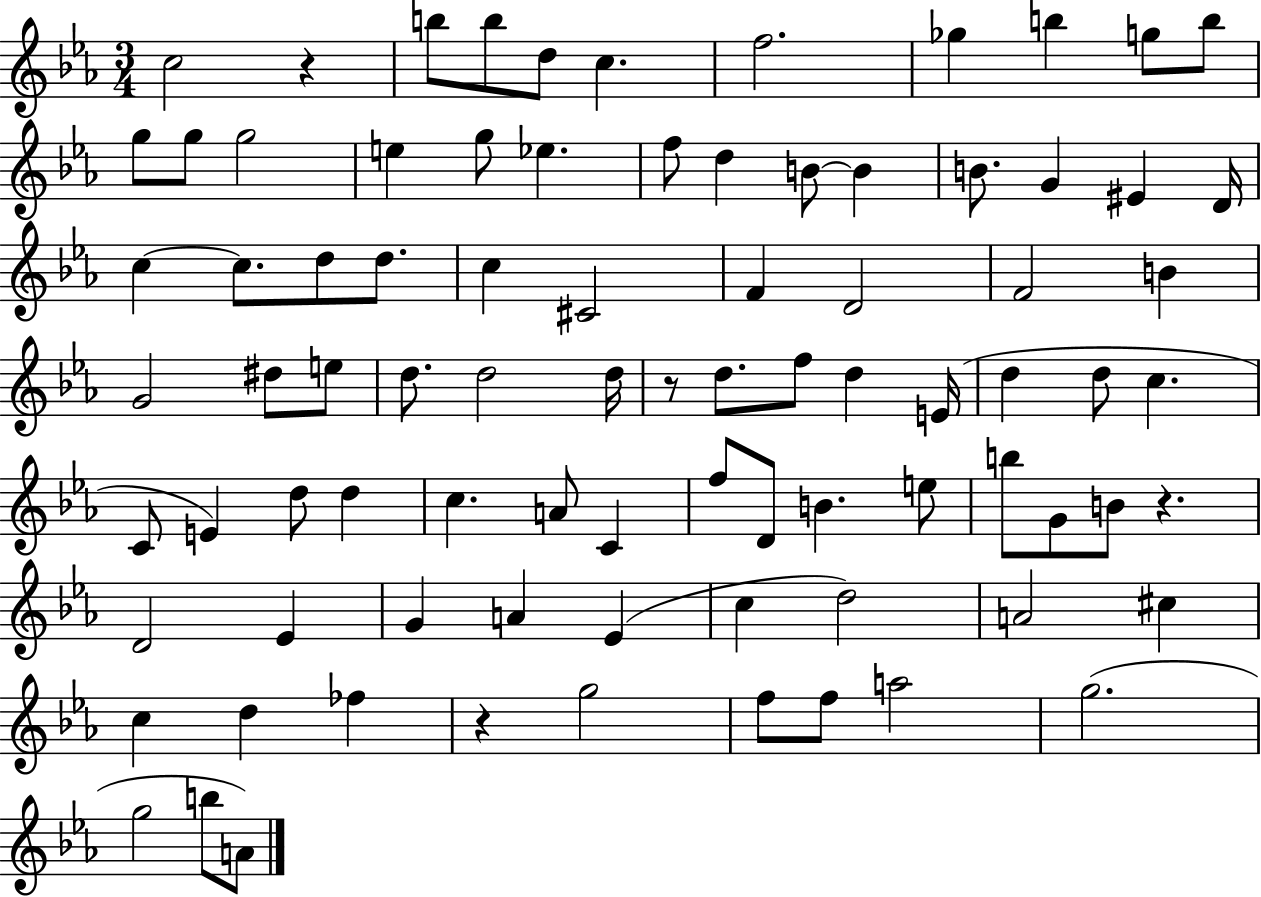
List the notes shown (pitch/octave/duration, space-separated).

C5/h R/q B5/e B5/e D5/e C5/q. F5/h. Gb5/q B5/q G5/e B5/e G5/e G5/e G5/h E5/q G5/e Eb5/q. F5/e D5/q B4/e B4/q B4/e. G4/q E#4/q D4/s C5/q C5/e. D5/e D5/e. C5/q C#4/h F4/q D4/h F4/h B4/q G4/h D#5/e E5/e D5/e. D5/h D5/s R/e D5/e. F5/e D5/q E4/s D5/q D5/e C5/q. C4/e E4/q D5/e D5/q C5/q. A4/e C4/q F5/e D4/e B4/q. E5/e B5/e G4/e B4/e R/q. D4/h Eb4/q G4/q A4/q Eb4/q C5/q D5/h A4/h C#5/q C5/q D5/q Fb5/q R/q G5/h F5/e F5/e A5/h G5/h. G5/h B5/e A4/e